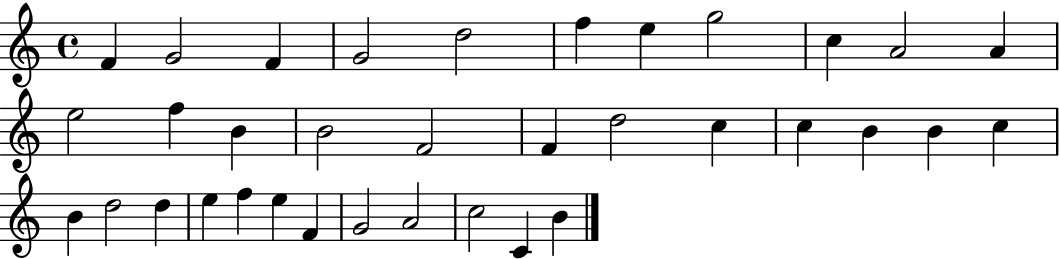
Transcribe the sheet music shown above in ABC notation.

X:1
T:
M:C
L:1/8
K:C
F2 G4 F2 | G4 d4 | f2 e2 g4 | c2 A4 A2 |
e4 f2 B2 | B4 F4 | F2 d4 c2 | c2 B2 B2 c2 |
B2 d4 d2 | e2 f2 e2 F2 | G4 A4 | c4 C2 B2 |]